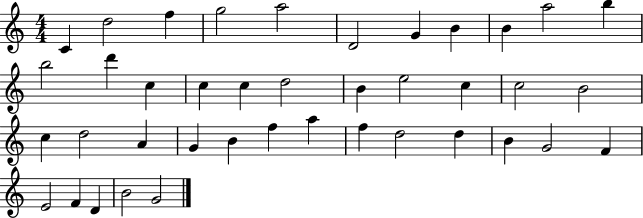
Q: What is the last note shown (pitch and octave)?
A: G4